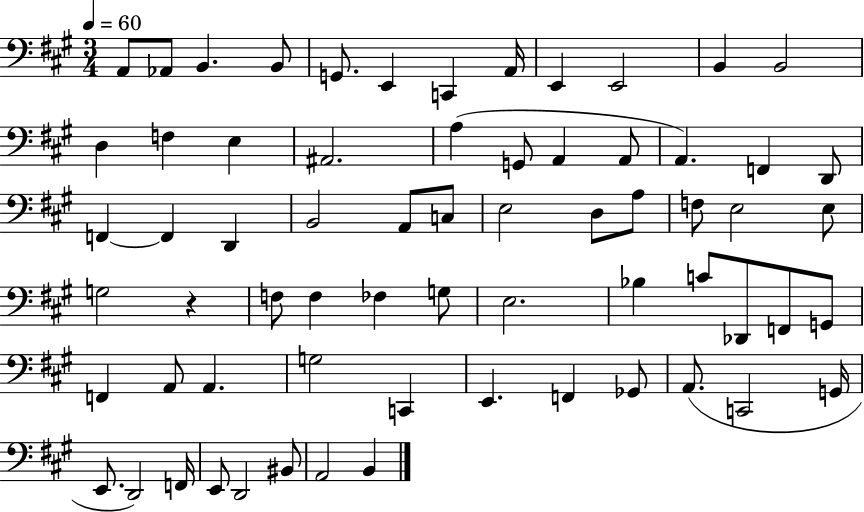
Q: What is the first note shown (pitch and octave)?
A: A2